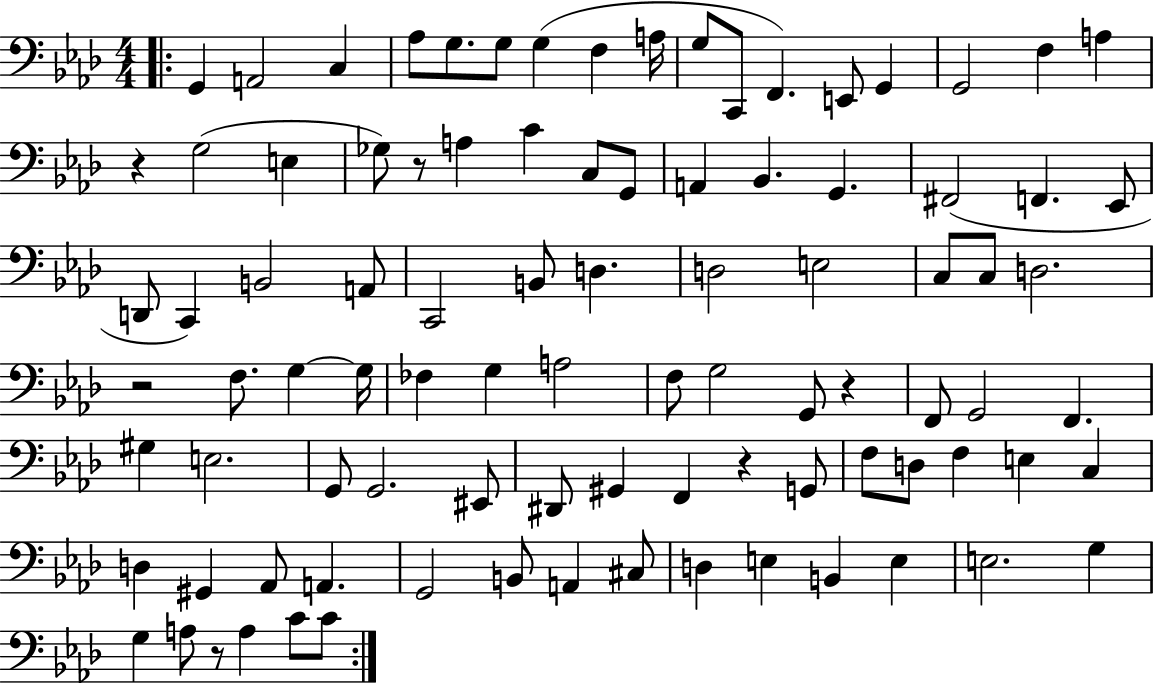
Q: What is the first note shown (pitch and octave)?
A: G2